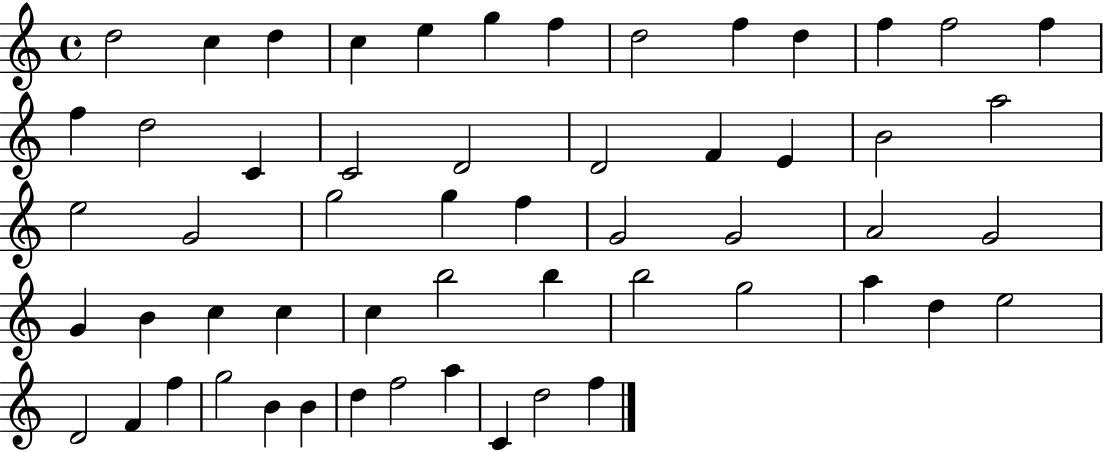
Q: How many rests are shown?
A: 0